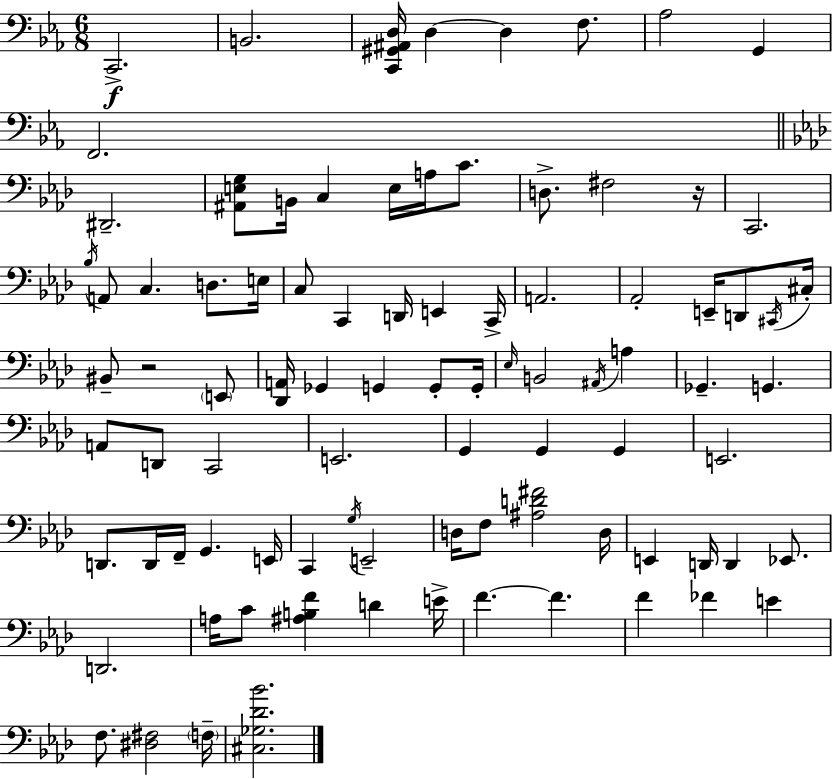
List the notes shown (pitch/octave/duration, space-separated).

C2/h. B2/h. [C2,G#2,A#2,D3]/s D3/q D3/q F3/e. Ab3/h G2/q F2/h. D#2/h. [A#2,E3,G3]/e B2/s C3/q E3/s A3/s C4/e. D3/e. F#3/h R/s C2/h. {Bb3/s} A2/e C3/q. D3/e. E3/s C3/e C2/q D2/s E2/q C2/s A2/h. Ab2/h E2/s D2/e {C#2/s} C#3/s B#2/e R/h E2/e [Db2,A2]/s Gb2/q G2/q G2/e G2/s {Eb3/s} B2/h {A#2/s} A3/q Gb2/q. G2/q. A2/e D2/e C2/h E2/h. G2/q G2/q G2/q E2/h. D2/e. D2/s F2/s G2/q. E2/s C2/q {G3/s} E2/h D3/s F3/e [A#3,D4,F#4]/h D3/s E2/q D2/s D2/q Eb2/e. D2/h. A3/s C4/e [A#3,B3,F4]/q D4/q E4/s F4/q. F4/q. F4/q Fb4/q E4/q F3/e. [D#3,F#3]/h F3/s [C#3,Gb3,Db4,Bb4]/h.